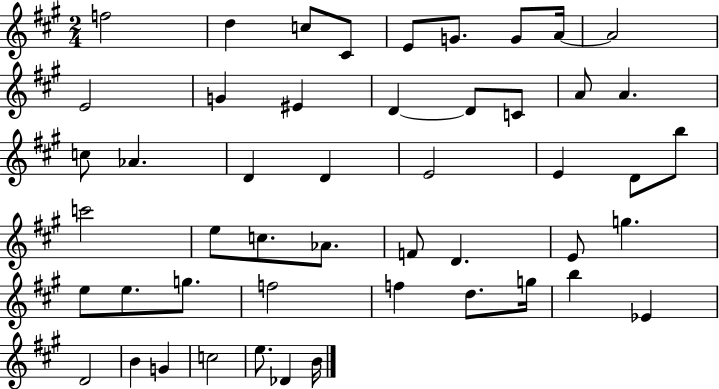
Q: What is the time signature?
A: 2/4